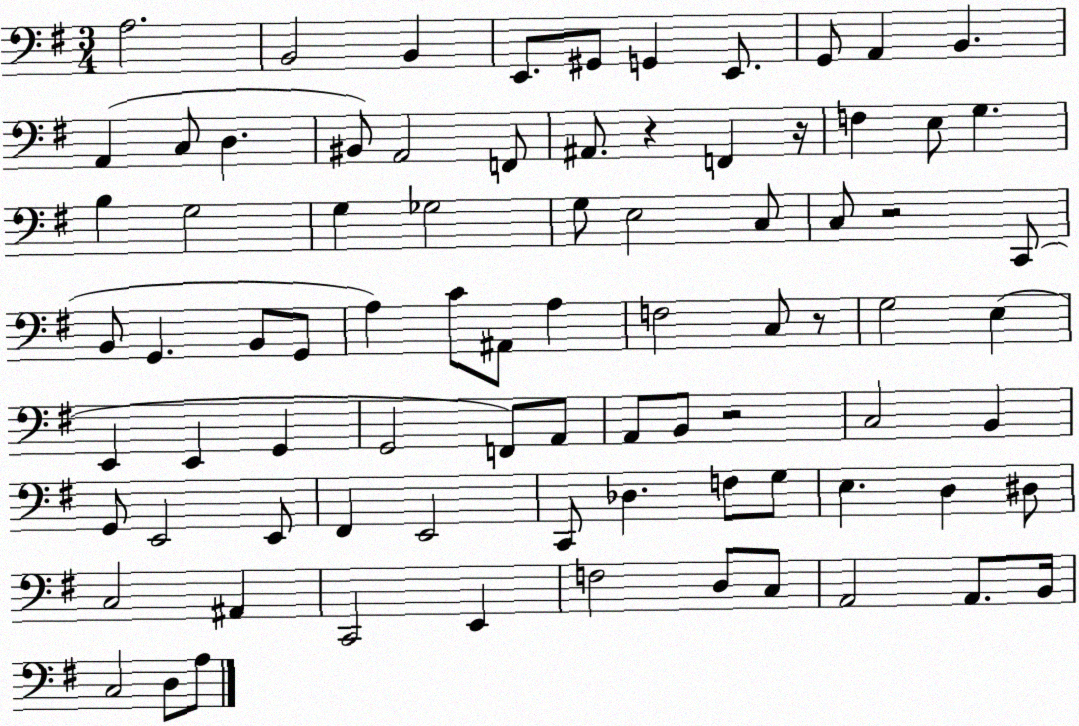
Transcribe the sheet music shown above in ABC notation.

X:1
T:
M:3/4
L:1/8
K:G clef=bass
A,6 | B,,4 B,,2 | E,,3/2 ^G,, =G,,2 E,,3/2 | G,, A,,2 B,,3 |
(A,,2 C, D,3 | ^B,,) A,,4 =F,, | ^A,,3/2 z2 =F,,2 z/2 | =F,2 E, G,3 |
B,2 G,4 | G,2 _G,4 | G, E,4 C, | C, z4 (C,, |
B,, G,,3 B,, G,, | A,2) C ^A,, =A,2 | =F,4 C, z | G,4 (E,2 |
E,,2 E,,2 G,,2 | G,,4 =F,,) A,, | A,, B,, z4 | C,4 B,,2 |
G,, E,,4 E,, | F,,2 E,,4 | C,, _D,3 =F, G, | E,3 D,2 ^D, |
C,4 ^A,,2 | C,,4 E,,2 | =F,4 D, C, | A,,4 A,,3/2 B,,/2 |
C,4 D, A, |]